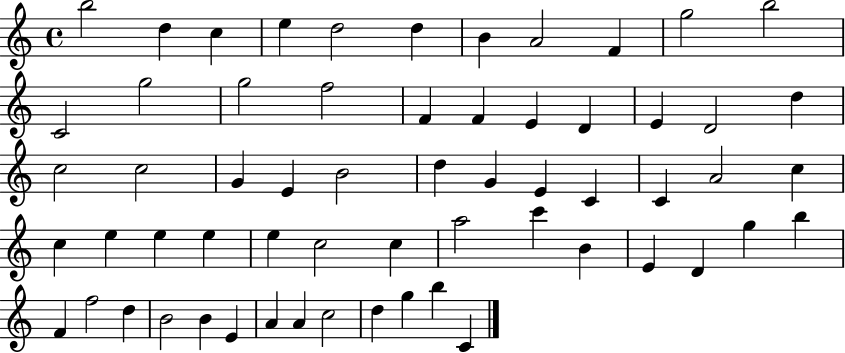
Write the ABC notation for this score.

X:1
T:
M:C
L:1/8
K:C
b4 d2 c2 | e2 d4 d2 | B2 A4 F2 | g4 b4 |
C4 g4 | g4 f4 | F2 F2 E2 D2 | E2 D4 d2 |
c4 c4 | G2 E2 B4 | d2 G2 E2 C2 | C2 A4 c2 |
c2 e2 e2 e2 | e2 c4 c2 | a4 c'2 B2 | E2 D2 g2 b2 |
F2 f4 d2 | B4 B2 E2 | A2 A2 c4 | d2 g2 b2 C2 |]